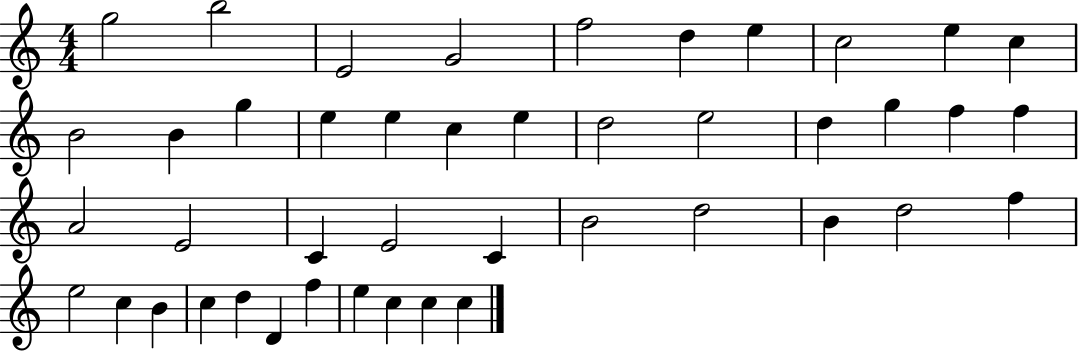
{
  \clef treble
  \numericTimeSignature
  \time 4/4
  \key c \major
  g''2 b''2 | e'2 g'2 | f''2 d''4 e''4 | c''2 e''4 c''4 | \break b'2 b'4 g''4 | e''4 e''4 c''4 e''4 | d''2 e''2 | d''4 g''4 f''4 f''4 | \break a'2 e'2 | c'4 e'2 c'4 | b'2 d''2 | b'4 d''2 f''4 | \break e''2 c''4 b'4 | c''4 d''4 d'4 f''4 | e''4 c''4 c''4 c''4 | \bar "|."
}